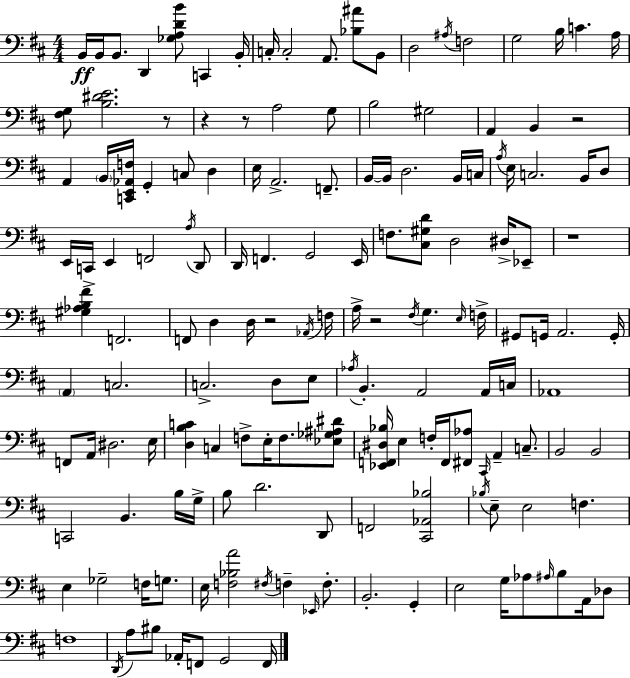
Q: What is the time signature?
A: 4/4